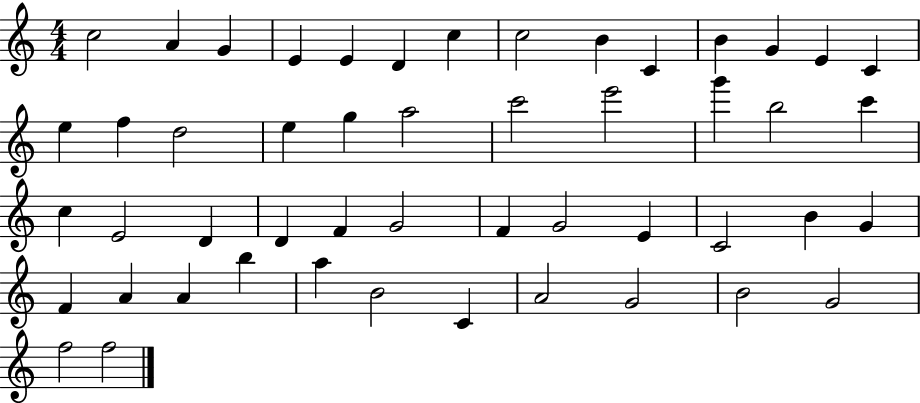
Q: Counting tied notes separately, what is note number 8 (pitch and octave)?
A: C5